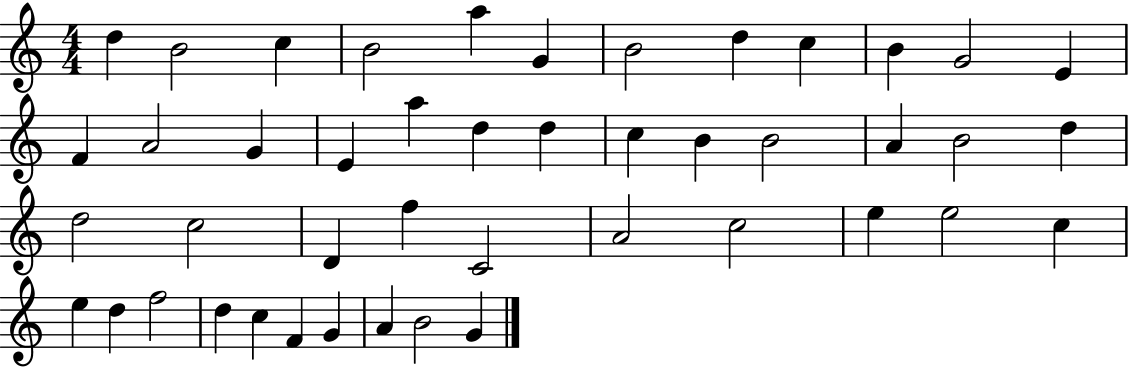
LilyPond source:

{
  \clef treble
  \numericTimeSignature
  \time 4/4
  \key c \major
  d''4 b'2 c''4 | b'2 a''4 g'4 | b'2 d''4 c''4 | b'4 g'2 e'4 | \break f'4 a'2 g'4 | e'4 a''4 d''4 d''4 | c''4 b'4 b'2 | a'4 b'2 d''4 | \break d''2 c''2 | d'4 f''4 c'2 | a'2 c''2 | e''4 e''2 c''4 | \break e''4 d''4 f''2 | d''4 c''4 f'4 g'4 | a'4 b'2 g'4 | \bar "|."
}